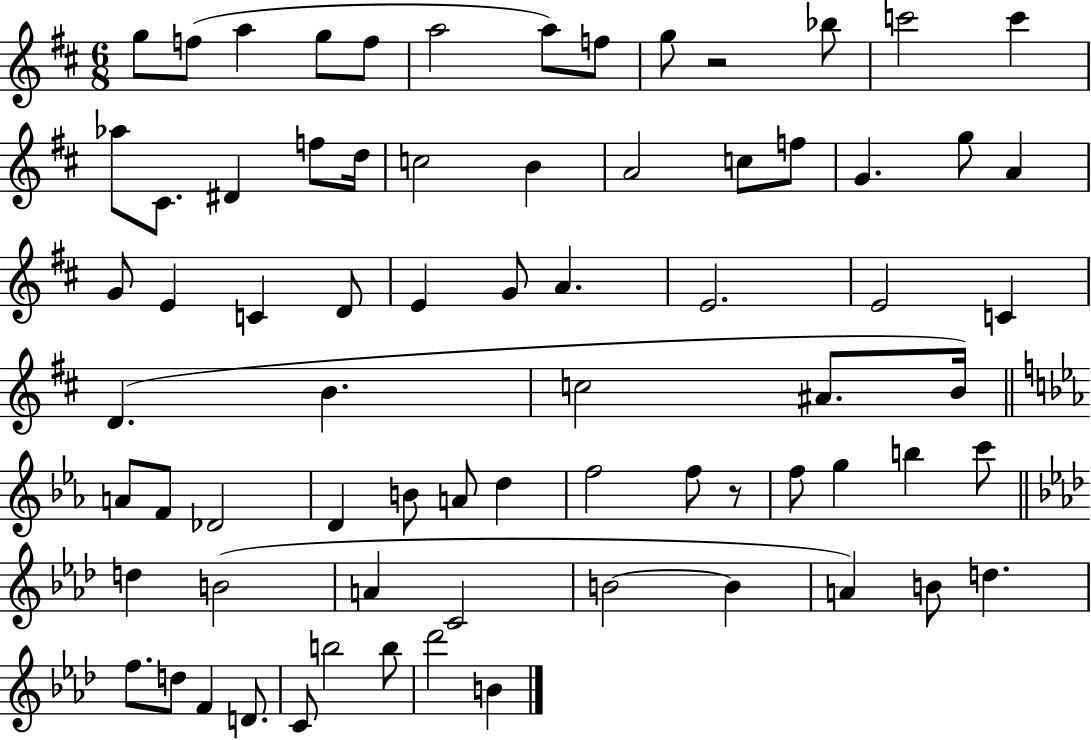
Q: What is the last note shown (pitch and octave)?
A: B4